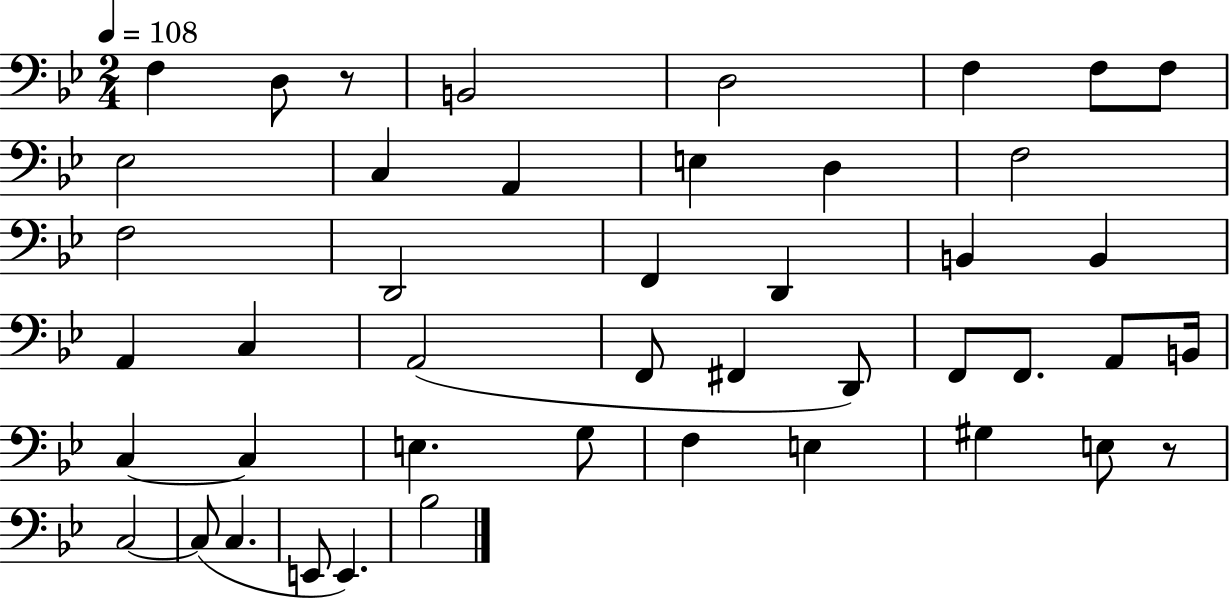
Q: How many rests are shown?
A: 2